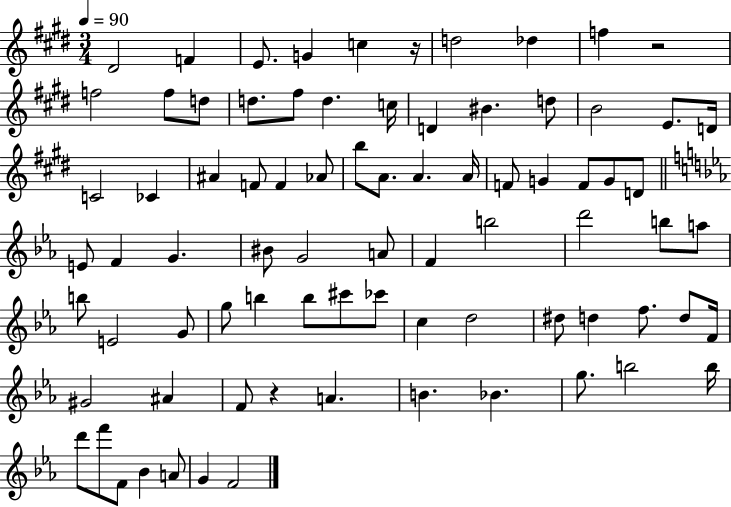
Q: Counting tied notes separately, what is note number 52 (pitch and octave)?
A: B5